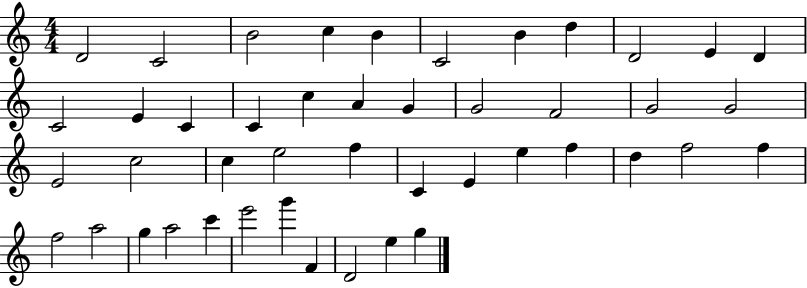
X:1
T:
M:4/4
L:1/8
K:C
D4 C4 | B4 c2 B2 | C4 B2 d2 | D4 E2 D2 |
C4 E2 C2 | C2 c2 A2 G2 | G4 F4 | G4 G4 |
E4 c4 | c2 e4 f2 | C2 E2 e2 f2 | d2 f4 f2 |
f4 a4 | g2 a4 c'2 | e'4 g'2 F2 | D4 e2 g2 |]